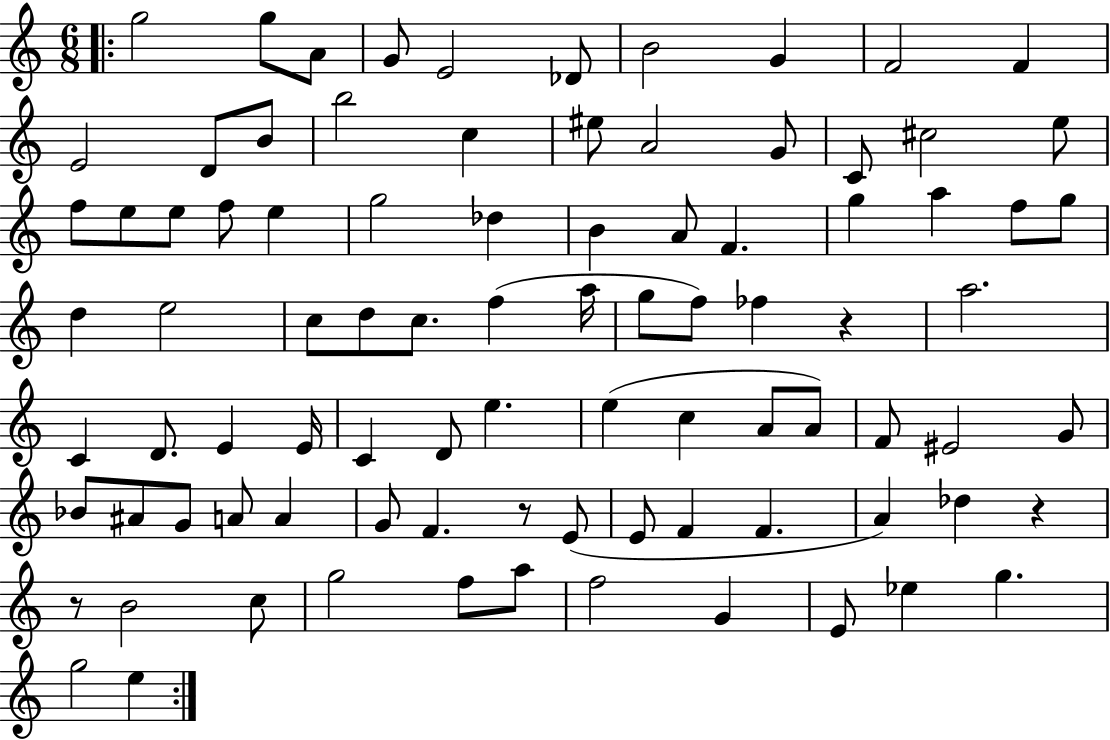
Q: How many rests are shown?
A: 4